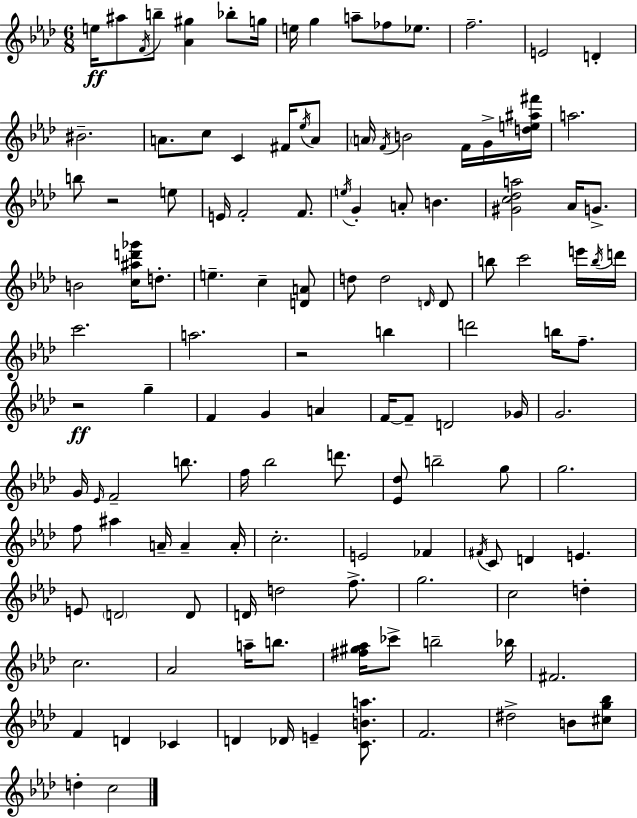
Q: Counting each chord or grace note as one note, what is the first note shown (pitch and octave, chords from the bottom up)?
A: E5